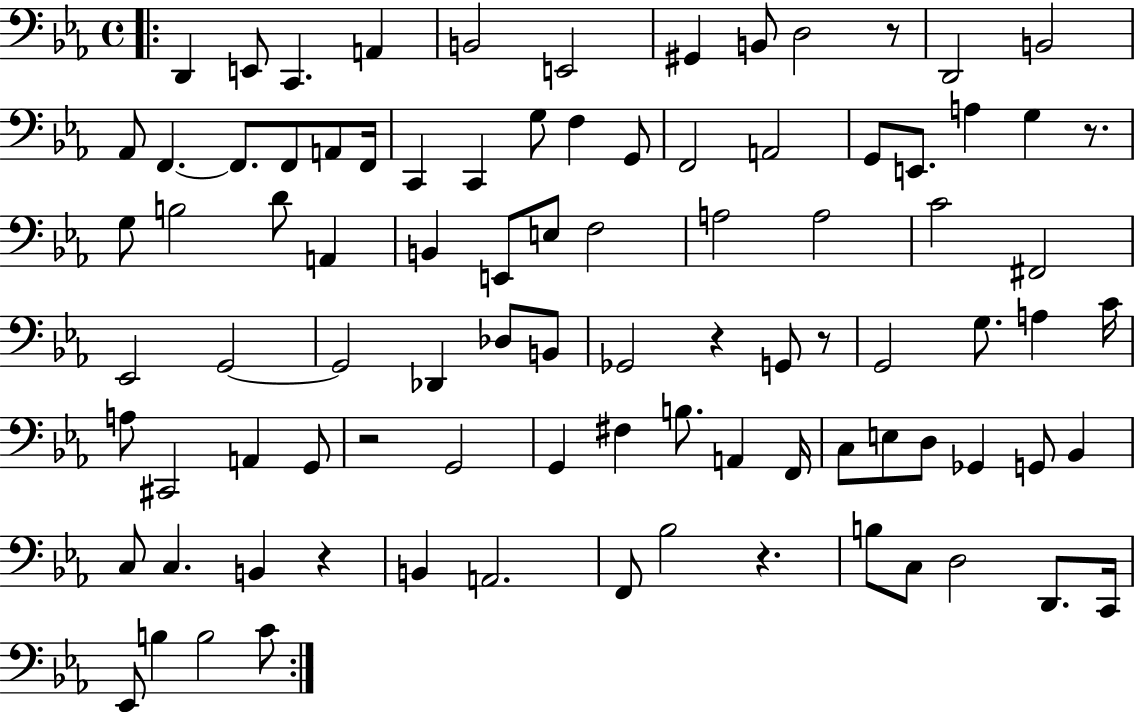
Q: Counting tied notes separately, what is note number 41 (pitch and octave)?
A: Eb2